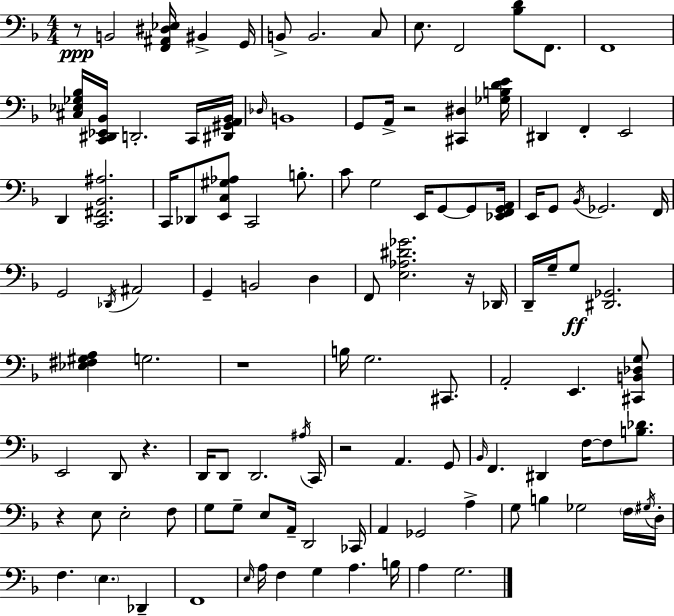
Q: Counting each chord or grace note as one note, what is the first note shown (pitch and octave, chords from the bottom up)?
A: B2